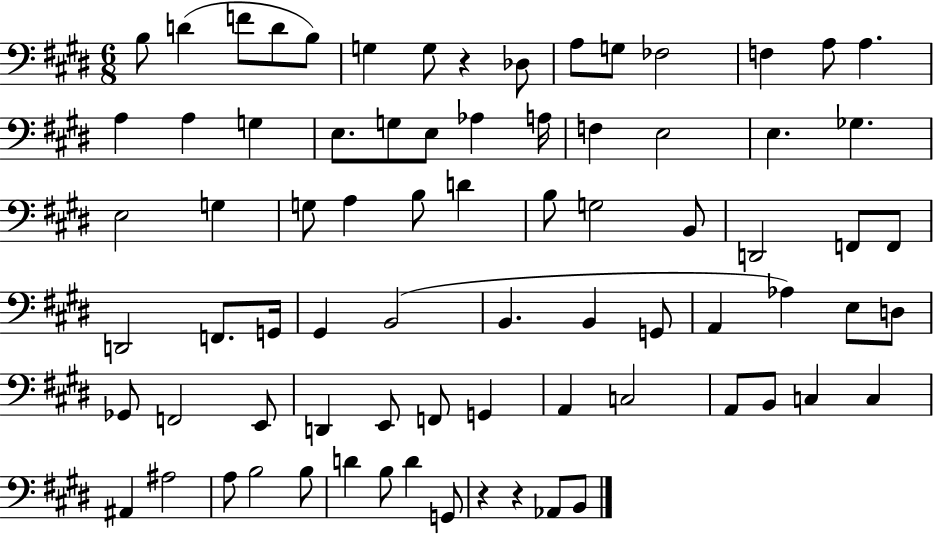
{
  \clef bass
  \numericTimeSignature
  \time 6/8
  \key e \major
  b8 d'4( f'8 d'8 b8) | g4 g8 r4 des8 | a8 g8 fes2 | f4 a8 a4. | \break a4 a4 g4 | e8. g8 e8 aes4 a16 | f4 e2 | e4. ges4. | \break e2 g4 | g8 a4 b8 d'4 | b8 g2 b,8 | d,2 f,8 f,8 | \break d,2 f,8. g,16 | gis,4 b,2( | b,4. b,4 g,8 | a,4 aes4) e8 d8 | \break ges,8 f,2 e,8 | d,4 e,8 f,8 g,4 | a,4 c2 | a,8 b,8 c4 c4 | \break ais,4 ais2 | a8 b2 b8 | d'4 b8 d'4 g,8 | r4 r4 aes,8 b,8 | \break \bar "|."
}